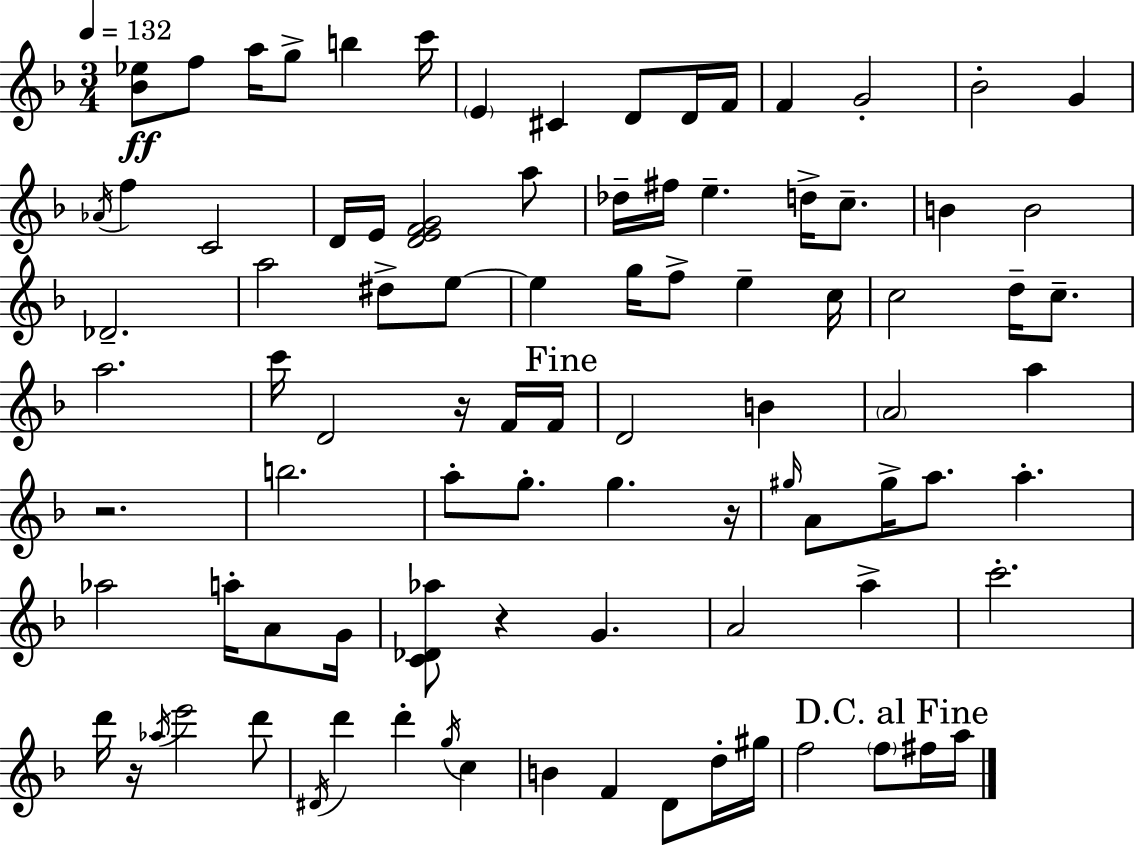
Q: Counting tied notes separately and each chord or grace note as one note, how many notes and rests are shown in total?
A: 91